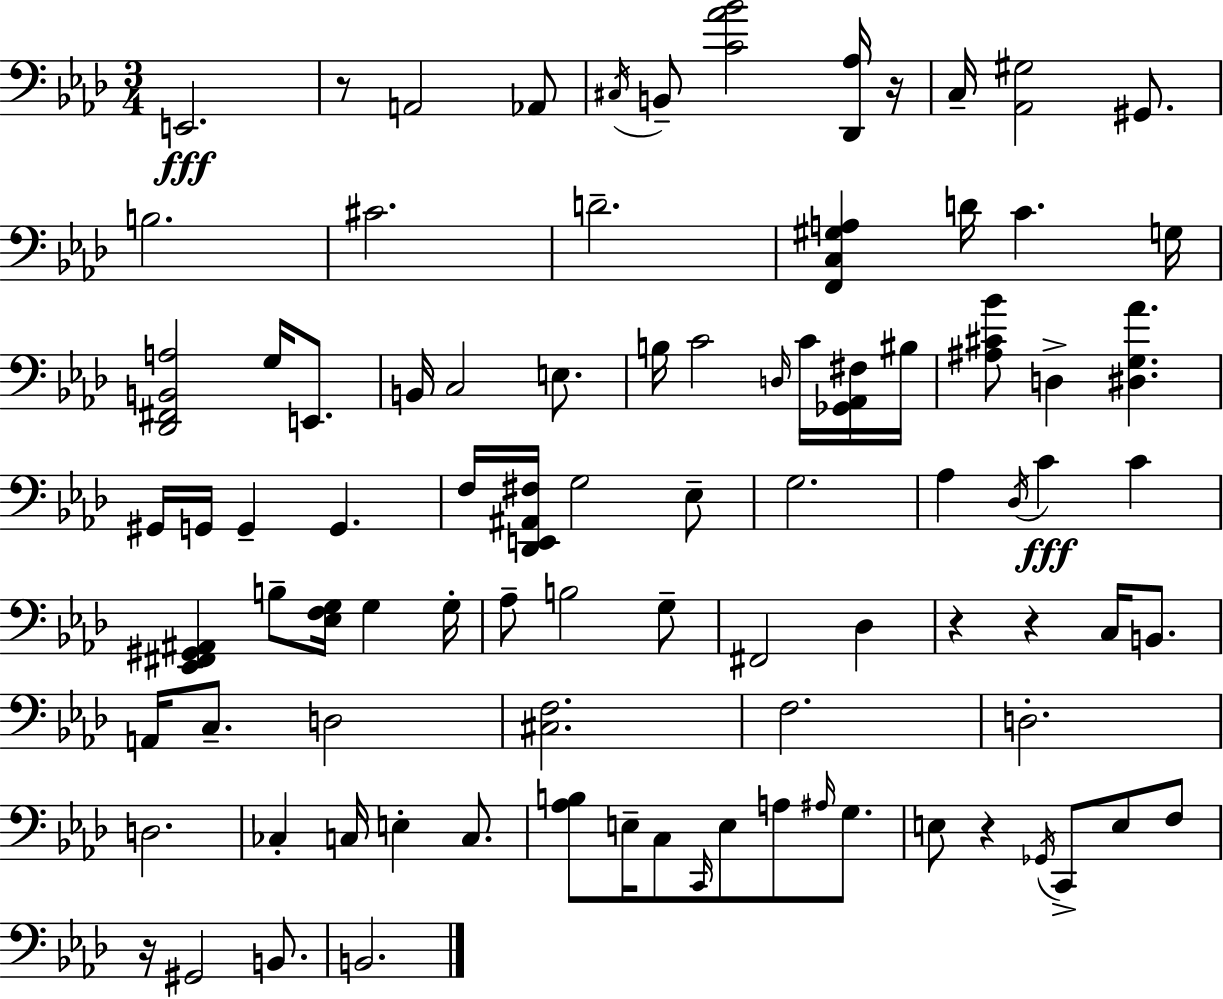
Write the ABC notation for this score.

X:1
T:
M:3/4
L:1/8
K:Fm clef=bass
!fff!=E,,6 | z =A,,4 _A,, | {/^C,/2} !tenuto!=B,, [=CA_B]4 [D,,A,]/2 z/2 | !tenuto!C,/2 [A,,^G,]4 ^G,,3/2 |
=B,6 | ^C6 | !tenuto!=D6 | [F,,C,^G,=A,]2 =D/2 C3 =G,/2 |
[D,,^F,,=B,,=A,]4 G,/2 =E,,3/2 | =B,,/2 C,4 =E,3/2 | =B,/2 C4 {=D,/2} C/2 [_G,,A,,^F,]/2 ^B,/2 | [^A,^CB] !accent!=D,2 [^D,G,_A]3 |
^G,,/2 =G,,/2 !tenuto!=G,,2 =G,,3 | F,/2 [D,,=E,,^A,,^F,]/2 G,4 !tenuto!_E, | G,6 | A,2 {/D,/2} !fff!C2 C2 |
[E,,^F,,^G,,^A,,]2 !tenuto!=B, [E,=F,=G,]/2 =G,2 .=G,/2 | !tenuto!A, =B,4 !tenuto!G, | ^F,,4 D,2 | z2 z2 C,/2 =B,,3/2 |
=A,,/2 !tenuto!C,3/2 =D,4 | [^C,F,]6 | F,6 | .=D,6 |
=D,6 | ._C,2 =C,/2 .=E,2 =C,3/2 | [A,=B,] !tenuto!=E,/2 C, {C,,/2} =E, =A, {^A,/2} G,3/2 | =E, z2 {/_G,,/2} !accent!C,, =E, F, |
z/2 ^G,,4 =B,,3/2 | =B,,6 |]